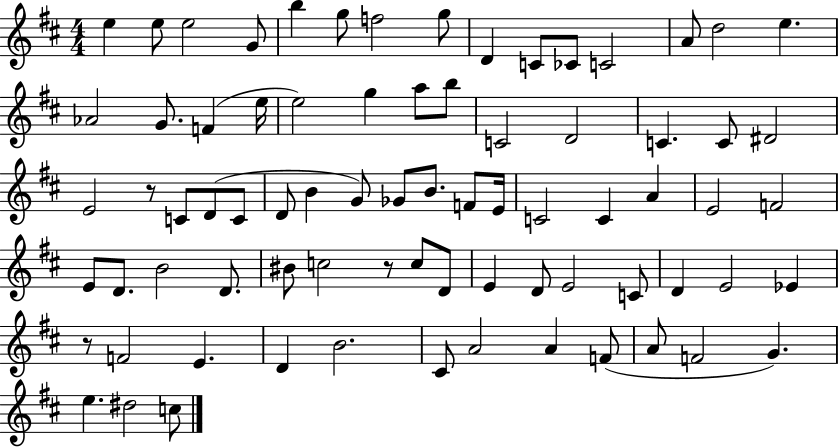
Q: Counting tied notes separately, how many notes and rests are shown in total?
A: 76